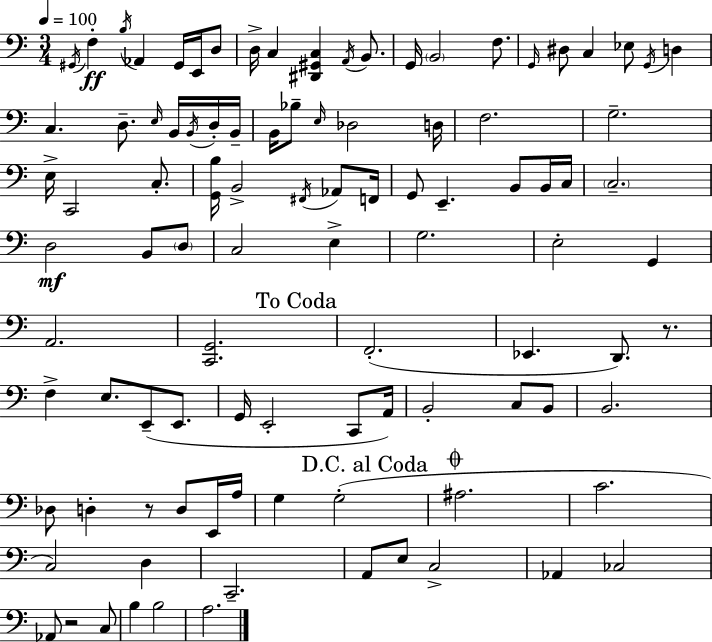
{
  \clef bass
  \numericTimeSignature
  \time 3/4
  \key c \major
  \tempo 4 = 100
  \acciaccatura { gis,16 }\ff f4-. \acciaccatura { b16 } aes,4 gis,16 e,16 d8 | d16-> c4 <dis, gis, c>4 \acciaccatura { a,16 } b,8. | g,16 \parenthesize b,2 f8. | \grace { g,16 } dis8 c4 ees8 \acciaccatura { g,16 } d4 | \break c4. d8.-- \grace { e16 } b,16 \acciaccatura { b,16 } d16-. b,16-- | b,16 bes8-- \grace { e16 } des2 d16 | f2. | g2.-- | \break e16-> c,2 c8.-. | <g, b>16 b,2-> \acciaccatura { fis,16 } aes,8 f,16 | g,8 e,4.-- b,8 b,16 c16 | \parenthesize c2.-- | \break d2\mf b,8 \parenthesize d8 | c2 e4-> | g2. | e2-. g,4 | \break a,2. | <c, g,>2. | \once \override Score.RehearsalMark.break-visibility = #begin-of-line-invisible \once \override Score.RehearsalMark.self-alignment-X = #RIGHT \mark "To Coda" f,2.-.( | ees,4. d,8.) r8. | \break f4-> e8. e,8--( e,8. | g,16 e,2-. c,8 a,16) | b,2-. c8 b,8 | b,2. | \break des8 d4-. r8 d8 e,16 a16 | g4 g2-.( | \once \override Score.RehearsalMark.break-visibility = #begin-of-line-invisible \once \override Score.RehearsalMark.self-alignment-X = #RIGHT \mark "D.C. al Coda" <>^\markup { \musicglyph "scripts.coda" } ais2. | c'2. | \break c2) d4 | c,2.-- | a,8 e8 c2-> | aes,4 ces2 | \break aes,8 r2 c8 | b4 b2 | a2. | \bar "|."
}